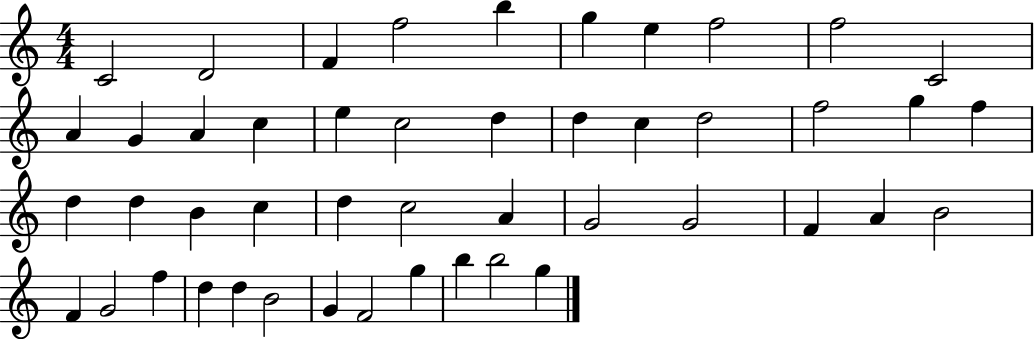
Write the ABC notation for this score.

X:1
T:
M:4/4
L:1/8
K:C
C4 D4 | F2 f4 b2 | g2 e2 f4 | f4 C4 |
A2 G2 A2 c2 | e2 c4 d2 | d2 c2 d4 | f4 g2 f2 |
d2 d2 B2 c2 | d2 c4 A2 | G4 G4 | F2 A2 B4 |
F2 G4 f2 | d2 d2 B4 | G2 F4 g2 | b2 b4 g2 |]